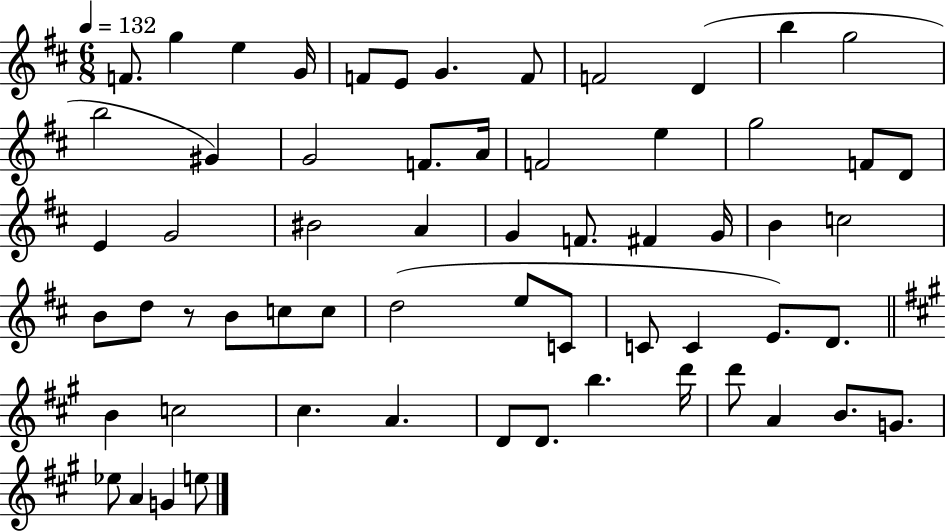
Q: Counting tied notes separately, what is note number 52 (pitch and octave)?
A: D6